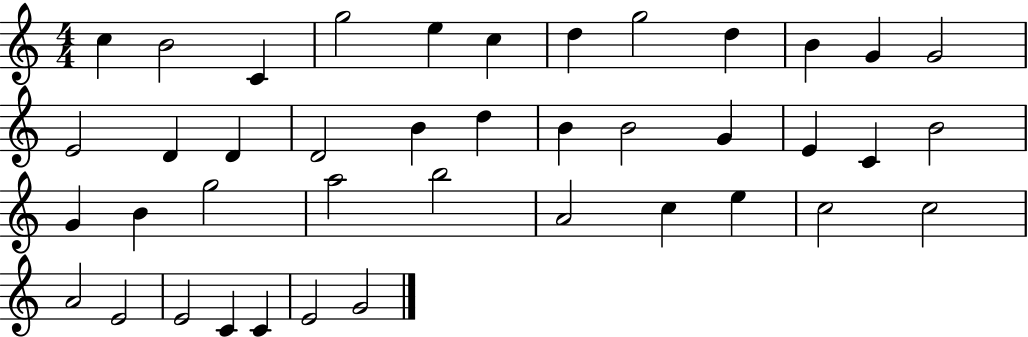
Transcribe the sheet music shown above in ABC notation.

X:1
T:
M:4/4
L:1/8
K:C
c2 B4 C2 | g4 e2 c2 | d2 g4 d2 | B2 G2 G4 |
E4 D2 D2 | D4 B2 d2 | B2 B4 G2 | E2 C2 B4 |
G2 B2 g4 | a4 b4 | A4 c2 e2 | c4 c4 |
A4 E4 | E4 C2 C2 | E4 G4 |]